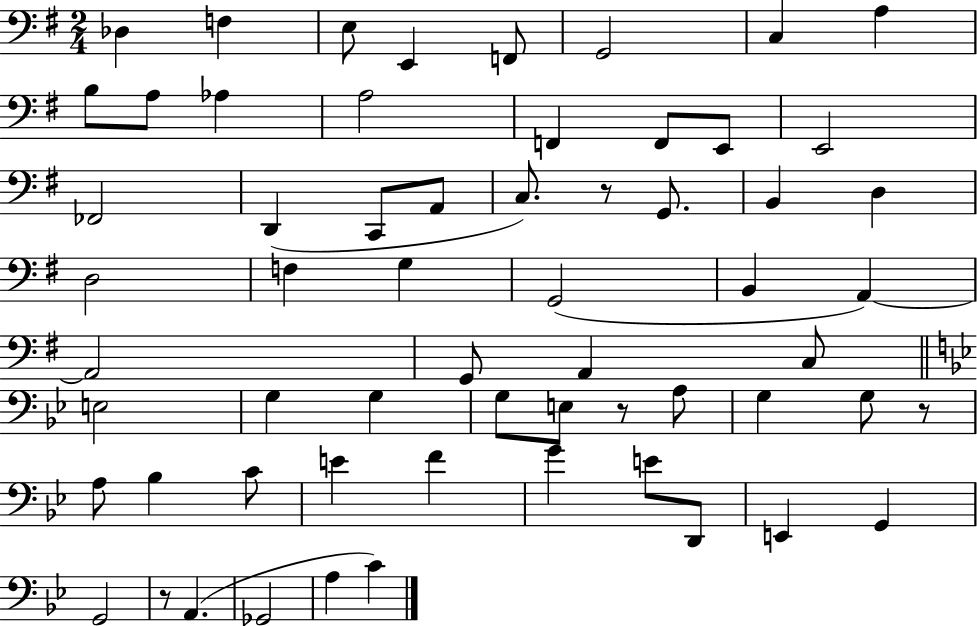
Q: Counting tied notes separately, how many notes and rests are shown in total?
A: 61